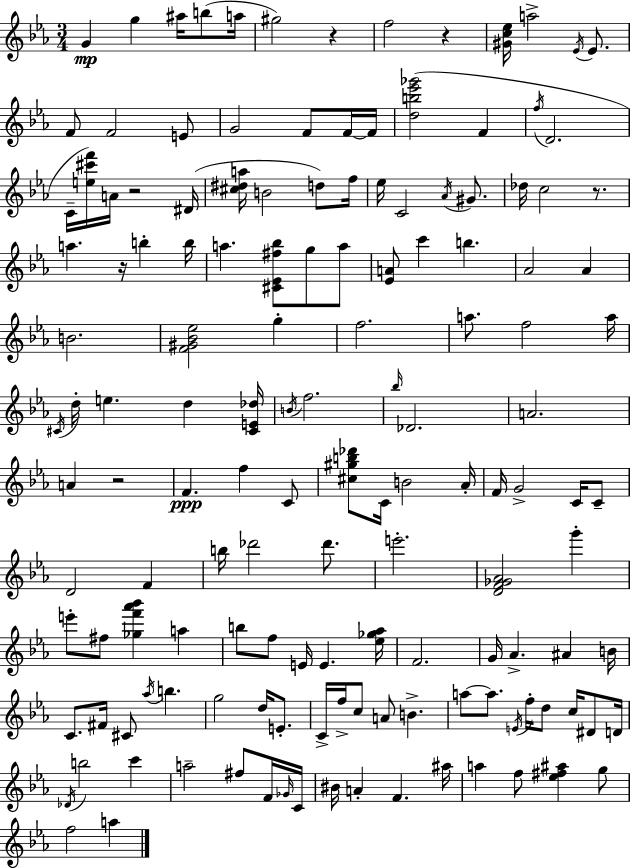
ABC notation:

X:1
T:
M:3/4
L:1/8
K:Eb
!mp!G2 g2 ^a/2 (=b =a/2 | ^g4) z2 | f4 z2 | [^Gce]/2 !accent!=a4 {/E/2} E3/2 |
F F4 =E | G4 F F/2- F/2 | ([d=be'_g']4 F2 | {/f/2} D6 |
!tenuto!C/2 [=e^c'f']/2) =A/2 z4 (^D/2 | [^c^d=a]/2 =B4 =d) f/2 | e/2 C4 {/A/2} ^G3/2 | _d/2 c4 z3/2 |
=a3 z/2 .=b2 =b/2 | =a3 [^CE^fb] g =a | [E=A] c'2 =b3 | A4 A2 |
=B6 | [F^GBe]4 .=g2 | f6 | =a3/2 f4 =a/2 |
{/^C/2} .d/2 =e3 d2 [^C=E_d]/2 | {/=B/2} f6 | {b/2} _D6 | =A6 |
=A2 z4 | !ppp!F3 f2 C | [^c^g=b_d'] =C/2 =B4 .A/2 | F/2 !accent!G4 C/2 !tenuto!C |
D4 F2 | =b/2 _d'4 _d'3/2 | .=e'6 | [DF_GA]4 .=g'2 |
.=e' ^f [_g=f'a'b']2 =a2 | =b f =E/2 =E3 [_e_ga]/2 | F6 | G/2 !accent!A3 ^A2 =B/2 |
C3/2 ^F/2 ^C {/a/2} =b3 | g4 d/2 .=E3/2 | !accent!C/2 !accent!f/2 c =A !accent!=B3 | =a- =a3/2 {/=E/2} .f/2 d c/2 ^D =D/2 |
{/_D/2} =b4 c'2 | !tenuto!=a4 ^f =F/2 {_G/2} C/2 | ^B/2 .=A2 F3 ^a/2 | =a2 f [e^f^a]2 g |
f4 =a2 |]